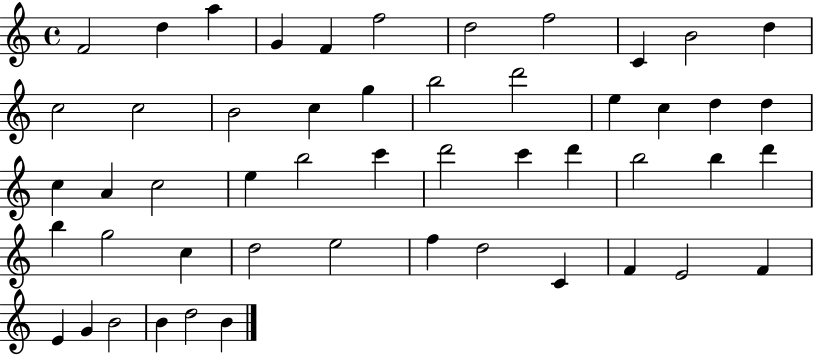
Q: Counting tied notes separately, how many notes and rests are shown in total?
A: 51